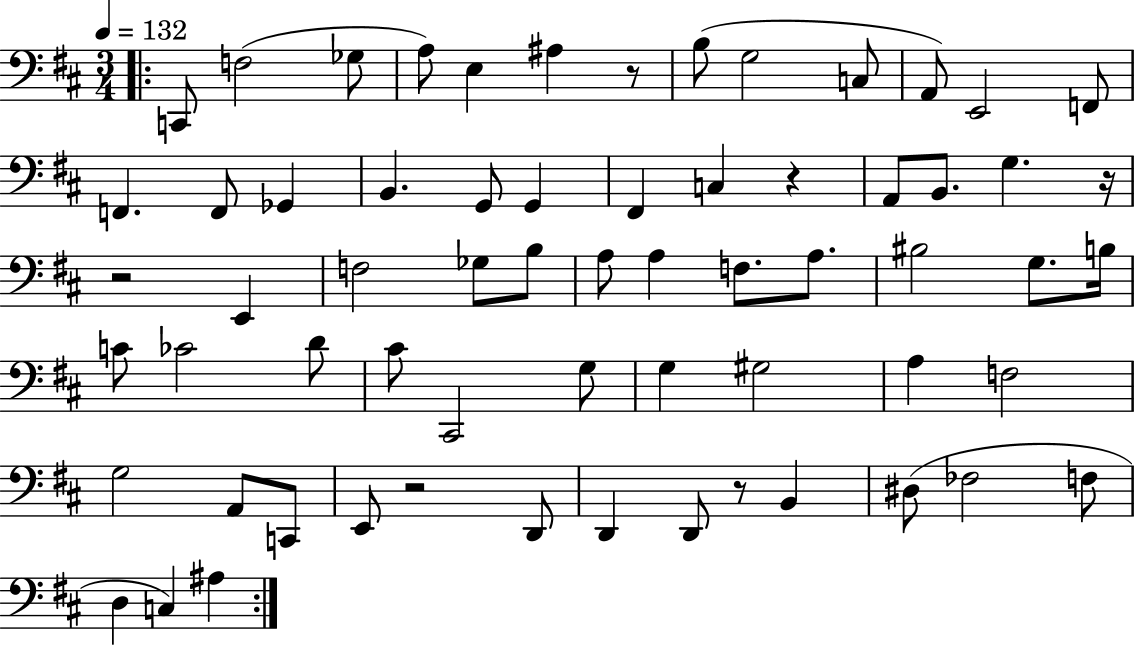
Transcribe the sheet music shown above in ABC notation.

X:1
T:
M:3/4
L:1/8
Q:1/4=132
K:D clef=bass
|: =C,, (=F,4 _G, | A,) E,2 ^A,2 z | (B, G,4 =C, | A,,) E,,4 =F,, |
=F,,3 =F,, _G,,2 | B,,3 G,, G,,2 | F,,2 =C,2 z2 | A,, B,,3/2 G,3 z/2 |
z4 E,,2 | =F,4 _G, B, | A, A,2 =F,3/2 A,3/2 | ^B,4 G,3/2 =B,/2 |
=C _C4 D | C C,,4 G, | G,2 ^G,4 | A,2 =F,4 |
G,4 A,, =C,, | E,, z4 D,, | D,,2 D,, z B,,2 | (^D, _F,4 =F, |
D,2 =C,2) ^A,2 :|